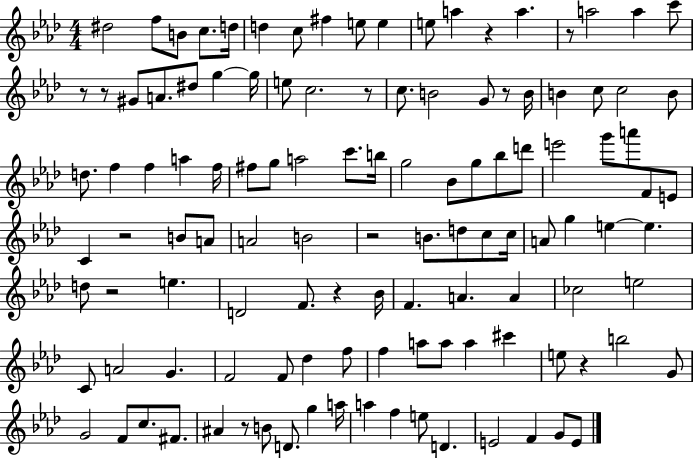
D#5/h F5/e B4/e C5/e. D5/s D5/q C5/e F#5/q E5/e E5/q E5/e A5/q R/q A5/q. R/e A5/h A5/q C6/e R/e R/e G#4/e A4/e. D#5/e G5/q G5/s E5/e C5/h. R/e C5/e. B4/h G4/e R/e B4/s B4/q C5/e C5/h B4/e D5/e. F5/q F5/q A5/q F5/s F#5/e G5/e A5/h C6/e. B5/s G5/h Bb4/e G5/e Bb5/e D6/e E6/h G6/e A6/e F4/e E4/e C4/q R/h B4/e A4/e A4/h B4/h R/h B4/e. D5/e C5/e C5/s A4/e G5/q E5/q E5/q. D5/e R/h E5/q. D4/h F4/e. R/q Bb4/s F4/q. A4/q. A4/q Cb5/h E5/h C4/e A4/h G4/q. F4/h F4/e Db5/q F5/e F5/q A5/e A5/e A5/q C#6/q E5/e R/q B5/h G4/e G4/h F4/e C5/e. F#4/e. A#4/q R/e B4/e D4/e. G5/q A5/s A5/q F5/q E5/e D4/q. E4/h F4/q G4/e E4/e